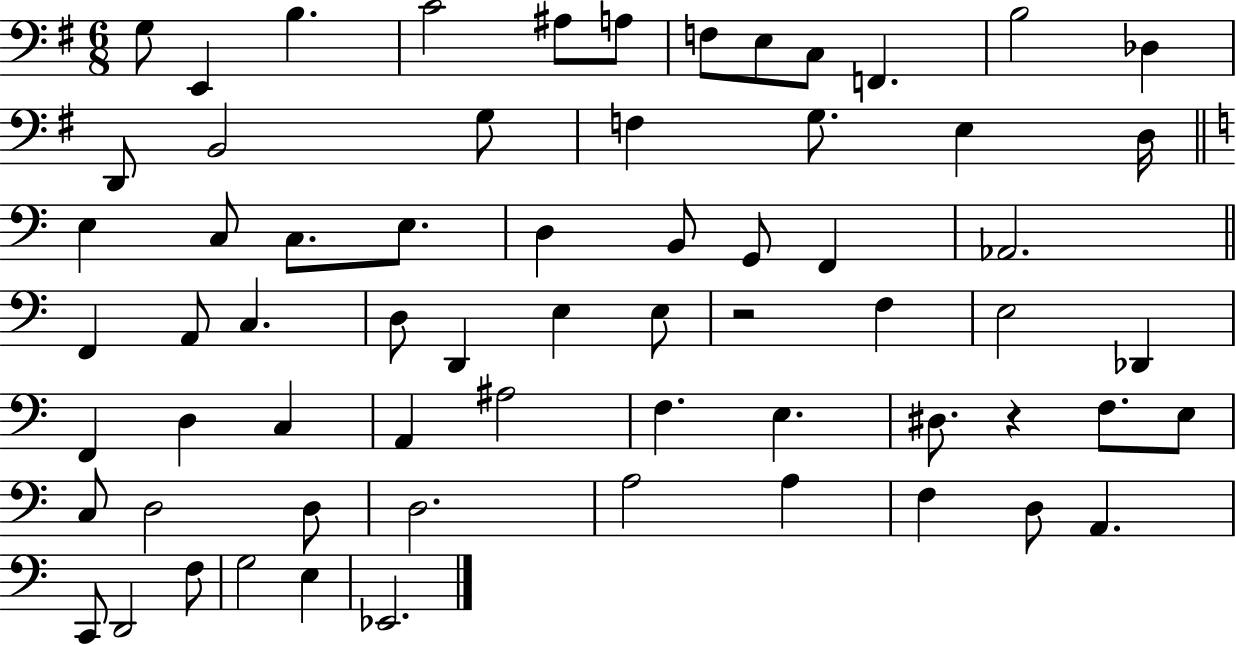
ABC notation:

X:1
T:
M:6/8
L:1/8
K:G clef=bass
G, E,,2 B,3 | C4 ^A, =A, | =F, E, C, =F,,3 | B,4 _D,2 |
D,, B,,4 G, | =F,2 G,3/2 E,2 D,/2 ||
K:C clef=bass
E,2 C, C,3/2 E,3/2 | D,2 B,, G,, F,,2 | _A,,6 ||
K:Am clef=bass
F,,2 A,, C,3 | D, D,,2 E,2 E, | z4 F,2 | E,4 _D,,2 |
F,,2 D,2 C,2 | A,,2 ^A,4 | F,3 E,3 | ^D,3/2 z2 F,3/2 E, |
C, D,4 D, | D,6 | A,4 A,2 | F,2 D, A,,3 |
C,, D,,4 F, | G,4 E,2 | _E,,6 |]